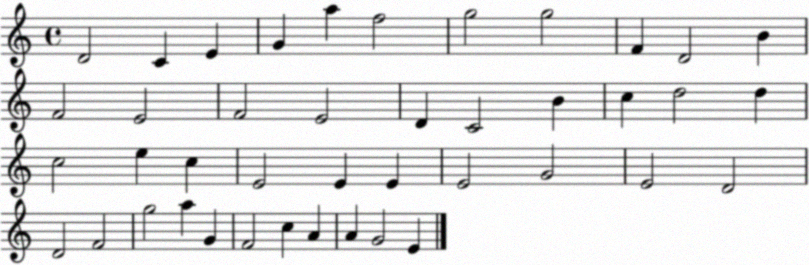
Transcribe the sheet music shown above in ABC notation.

X:1
T:
M:C
L:1/8
K:C
D4 C2 E2 | G2 a2 f4 | g4 g4 | F2 D4 B2 |
F4 E4 | F4 E4 | D2 C4 B2 | c2 d4 d2 |
c4 e2 c2 | E4 E2 E2 | E4 G4 | E4 D4 |
D4 F4 | g4 a2 G2 | F4 c2 A2 | A2 G4 E2 |]